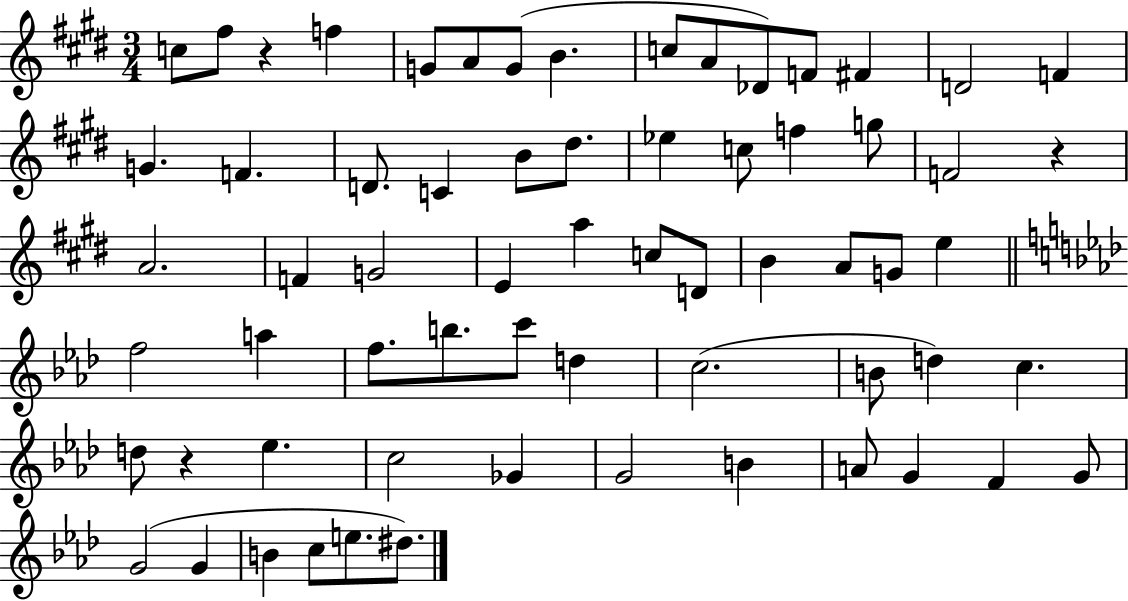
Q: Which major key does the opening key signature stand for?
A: E major